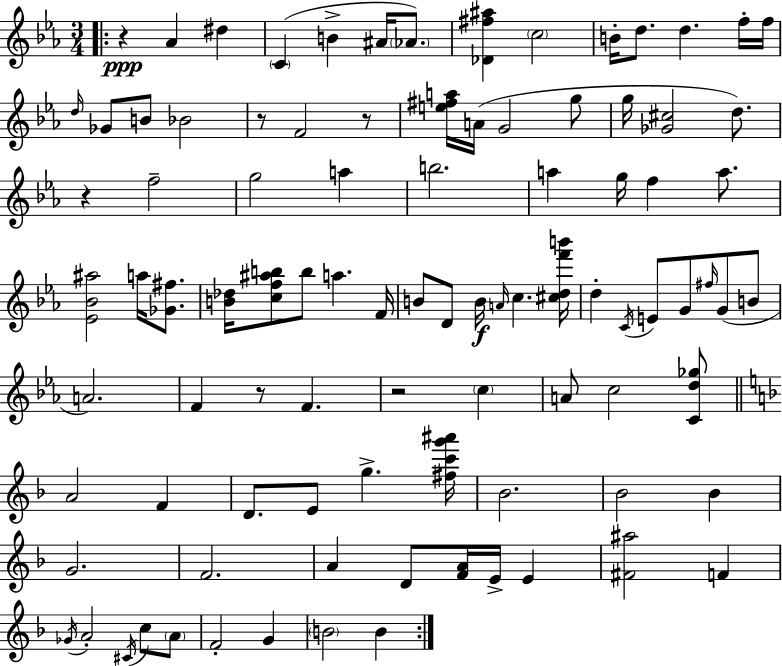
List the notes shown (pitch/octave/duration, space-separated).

R/q Ab4/q D#5/q C4/q B4/q A#4/s Ab4/e. [Db4,F#5,A#5]/q C5/h B4/s D5/e. D5/q. F5/s F5/s {D5/s} Gb4/e B4/e Bb4/h R/e F4/h R/e [E5,F#5,A5]/s A4/s G4/h G5/e G5/s [Gb4,C#5]/h D5/e. R/q F5/h G5/h A5/q B5/h. A5/q G5/s F5/q A5/e. [Eb4,Bb4,A#5]/h A5/s [Gb4,F#5]/e. [B4,Db5]/s [C5,F5,A#5,B5]/e B5/e A5/q. F4/s B4/e D4/e B4/s {A4/s} C5/q. [C#5,D5,F6,B6]/s D5/q {C4/s} E4/e G4/e {F#5/s} G4/e B4/e A4/h. F4/q R/e F4/q. R/h C5/q A4/e C5/h [C4,D5,Gb5]/e A4/h F4/q D4/e. E4/e G5/q. [F#5,C6,G6,A#6]/s Bb4/h. Bb4/h Bb4/q G4/h. F4/h. A4/q D4/e [F4,A4]/s E4/s E4/q [F#4,A#5]/h F4/q {Gb4/s} A4/h {C#4/s} C5/e A4/e F4/h G4/q B4/h B4/q